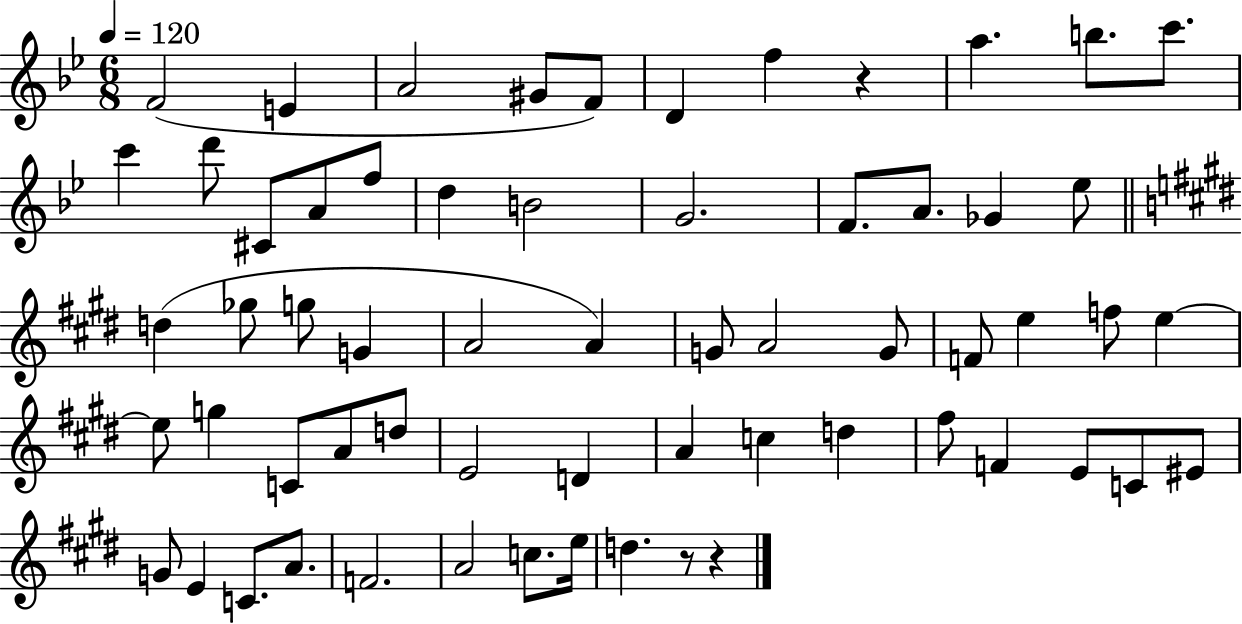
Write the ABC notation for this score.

X:1
T:
M:6/8
L:1/8
Q:1/4=120
K:Bb
(F4 =E2 | A4 ^G F) | D2 f2 z2 | a3 =b3/2 c'3/2 |
c'2 d' ^C A f | d2 =B4 | G6 | F3/2 A3/2 _G2 e ||
K:E
(=d2 _g =g =G2 | A4 A2) | =G A4 =G | =F e2 =f e2- |
e =g2 =C A =d | E4 =D2 | A2 =c2 =d2 | f =F2 E =C ^E |
=G E2 =C3/2 A3/2 | =F6 | A4 =c3/2 e/2 | =d3 z z2 |]